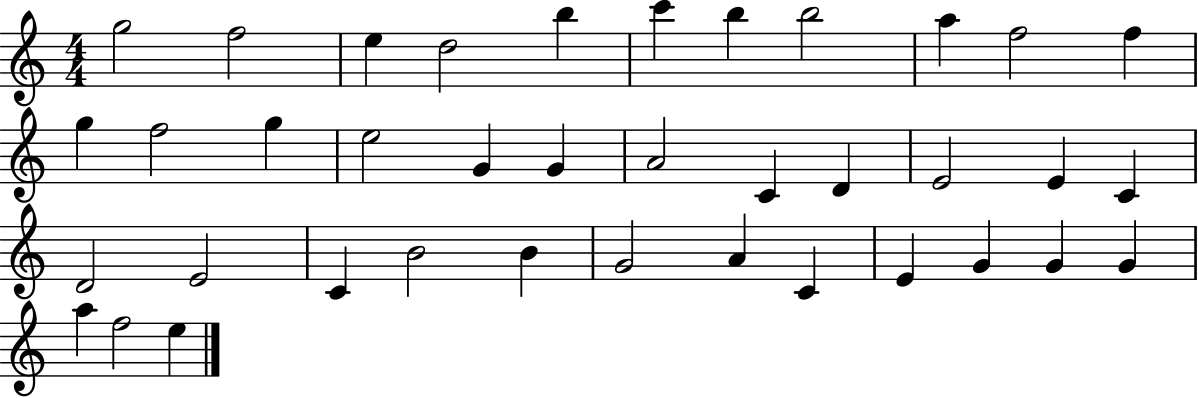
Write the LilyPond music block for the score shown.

{
  \clef treble
  \numericTimeSignature
  \time 4/4
  \key c \major
  g''2 f''2 | e''4 d''2 b''4 | c'''4 b''4 b''2 | a''4 f''2 f''4 | \break g''4 f''2 g''4 | e''2 g'4 g'4 | a'2 c'4 d'4 | e'2 e'4 c'4 | \break d'2 e'2 | c'4 b'2 b'4 | g'2 a'4 c'4 | e'4 g'4 g'4 g'4 | \break a''4 f''2 e''4 | \bar "|."
}